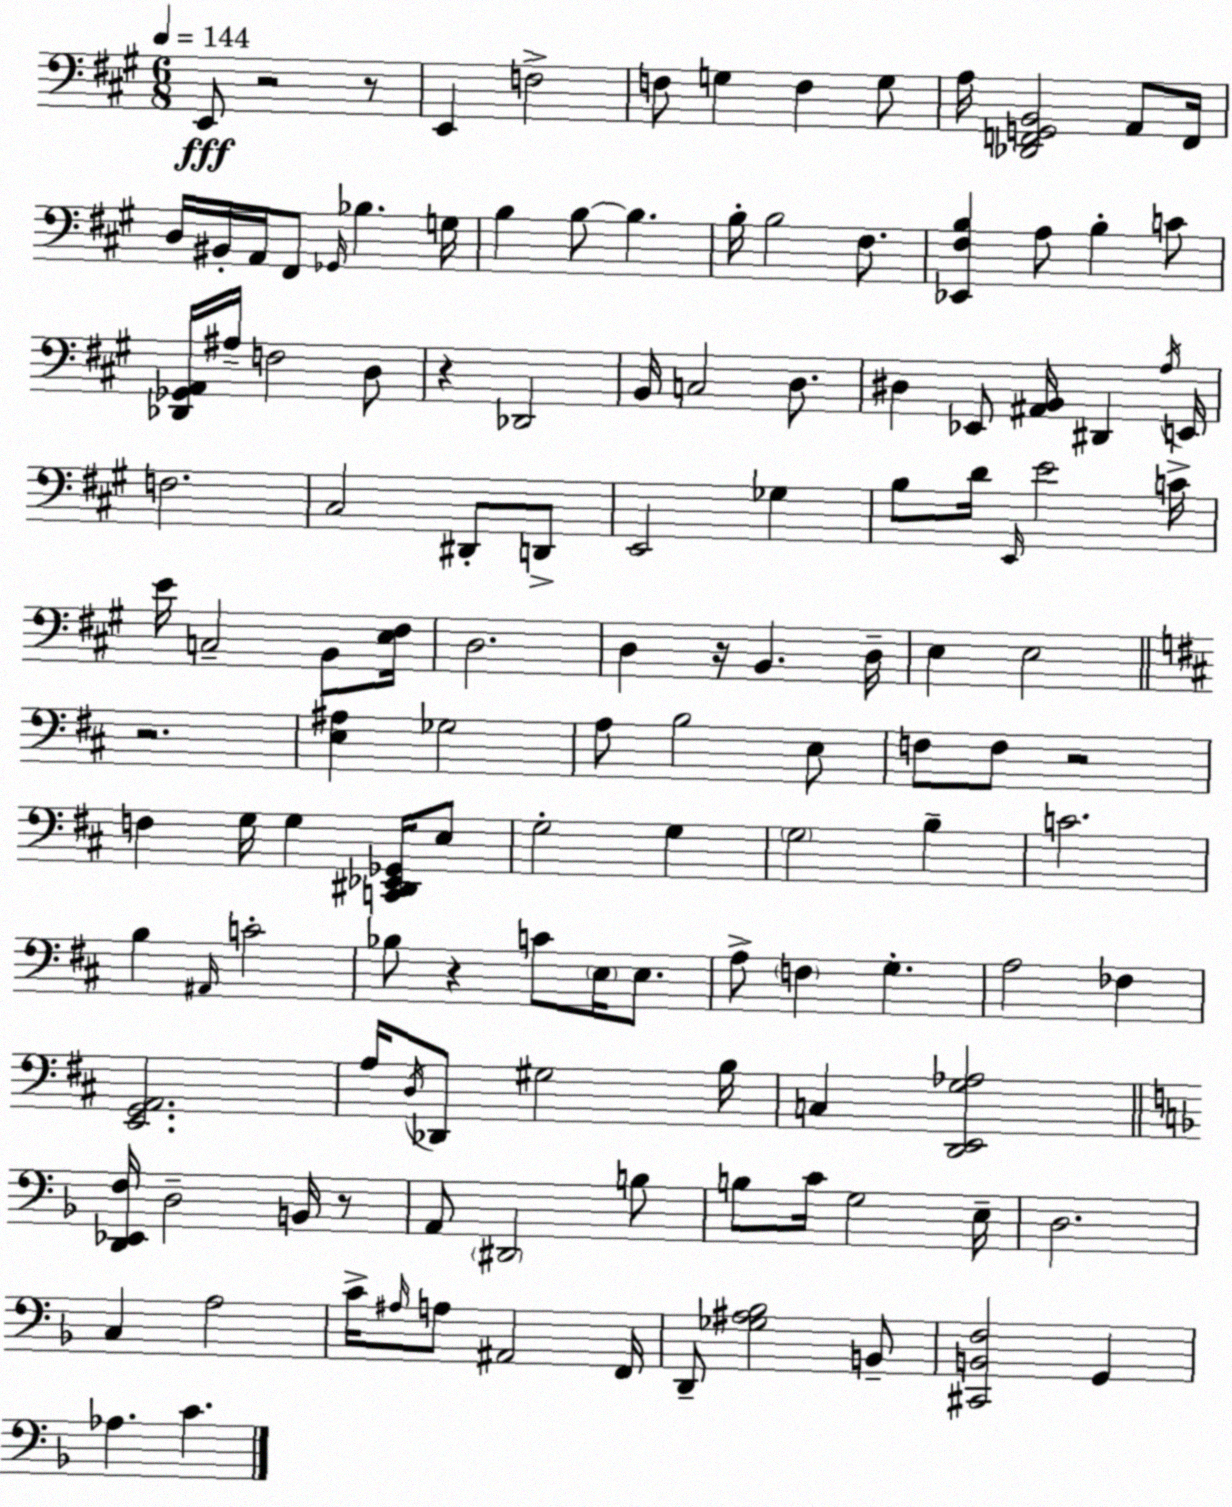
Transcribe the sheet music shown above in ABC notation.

X:1
T:
M:6/8
L:1/8
Q:1/4=144
K:A clef=bass
!fff!E,, z4 z | E,,2 !accent!=F,4 | =F, =G,2 =F,2 =G, | A,/2 [_D,,=F,,=G,,B,,]4 A,, =F,,/2 |
D,/2 .^B,,/2 A,,/2 F,, {_G,,/2} _B,3 =G,/2 | B,2 B,- B,3 | .B,/2 B,4 F,3/2 | [_E,,F,B,]2 A, .B,2 =C |
[_D,,_G,,A,,]/2 !tenuto!^A,/2 =F,4 =D, | z2 _D,,4 | B,,/2 =C,4 D,3/2 | ^D,2 _E,, [^A,,B,,]/2 ^D,,2 {/=A,/2} =E,,/2 |
=F,6 | C,4 .^D,, !accent!=D,, | E,,4 _G,2 | B, D/2 {E,,/2} E4 !accent!=C/2 |
E/2 !tenuto!=C,4 B,, [E,F,]/2 | D,6 | D,2 z/2 B,,3 !tenuto!D,/2 | E,2 E,4 ||
K:Bm clef=bass
z6 | [E,^A,]2 _G,4 | A, B,4 E, | =F, =F, z4 |
=F,2 G,/2 G,2 [=C,,^D,,_E,,_G,,]/2 =E, | .G,4 G,2 | G,4 !tenuto!B,2 | =C6 |
B,2 {^A,,/2} .=C4 | _B, z2 =C E,/2 E,3/2 | !accent!A, =F,2 .G,3 | A,4 _F,2 |
[E,,G,,A,,]6 | A,/2 {/D,/2} _D,, ^G,4 B,/2 | =C,2 [D,,E,,G,_A,]4 ||
K:F clef=bass
[D,,_E,,F,]/2 !tenuto!D,4 =B,,/2 z | A,, ^D,,4 =B, | =B, C/2 G,4 !tenuto!E,/2 | D,6 |
C,2 A,4 | !accent!C/2 {^A,/2} =A, ^A,,4 F,,/2 | !tenuto!D,, [_G,^A,B,]4 !tenuto!=B,, | [^C,,=B,,F,]4 G,,2 |
_A,3 C3 |]